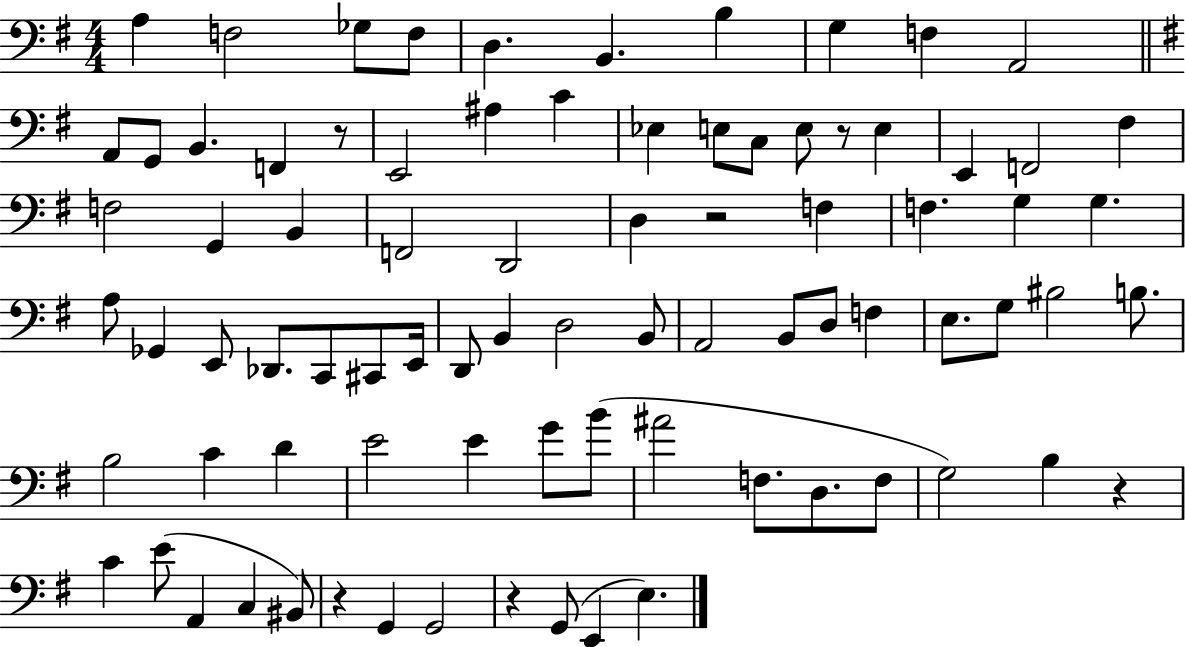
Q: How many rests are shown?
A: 6